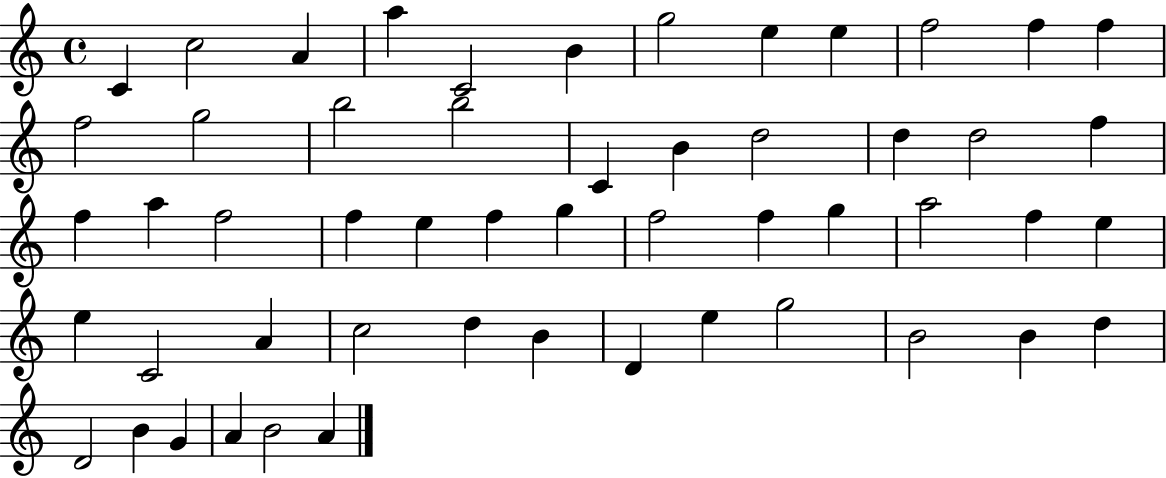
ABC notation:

X:1
T:
M:C
L:1/8
K:C
C2 c4 A2 | a2 C4 B2 | g4 e2 e2 | f4 f2 f2 |
f4 g4 | b4 b4 | C2 B2 d4 | d2 d4 f2 |
f2 a2 f4 | f2 e2 f2 g2 | f4 f2 g2 | a4 f2 e2 |
e2 C4 A2 | c4 d2 B2 | D2 e2 g4 | B4 B2 d2 |
D4 B2 G2 | A2 B4 A2 |]